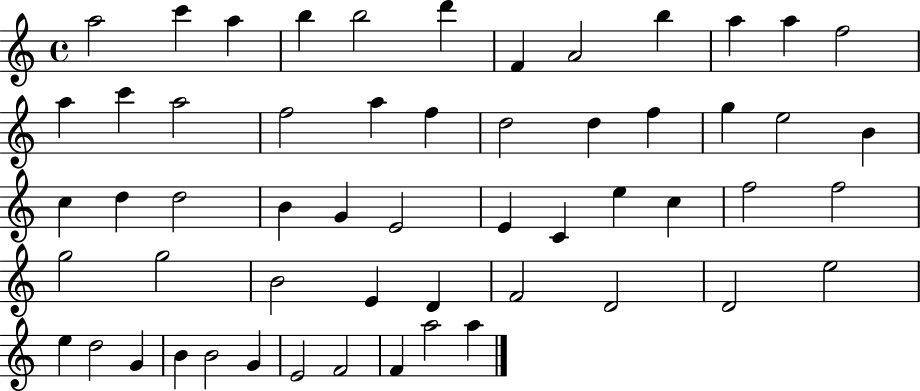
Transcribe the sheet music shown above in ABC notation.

X:1
T:
M:C
L:1/8
K:C
a4 c'2 a2 | b2 b4 d'2 | F2 A4 b2 | a2 a2 f4 |
a2 c'2 a4 | f4 a2 f2 | d4 d2 f2 | g2 e4 B2 |
c2 d2 d4 | B2 G2 E4 | E2 C2 e2 c2 | f4 f4 |
g4 g4 | B4 E2 D2 | F4 D4 | D4 e4 |
e2 d4 G2 | B2 B4 G2 | E4 F4 | F2 a4 a2 |]